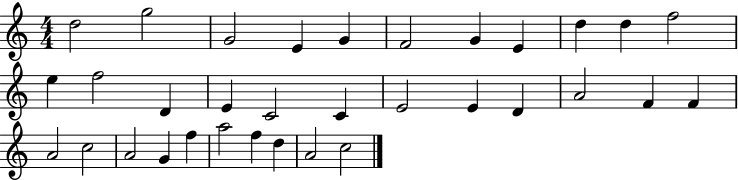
{
  \clef treble
  \numericTimeSignature
  \time 4/4
  \key c \major
  d''2 g''2 | g'2 e'4 g'4 | f'2 g'4 e'4 | d''4 d''4 f''2 | \break e''4 f''2 d'4 | e'4 c'2 c'4 | e'2 e'4 d'4 | a'2 f'4 f'4 | \break a'2 c''2 | a'2 g'4 f''4 | a''2 f''4 d''4 | a'2 c''2 | \break \bar "|."
}